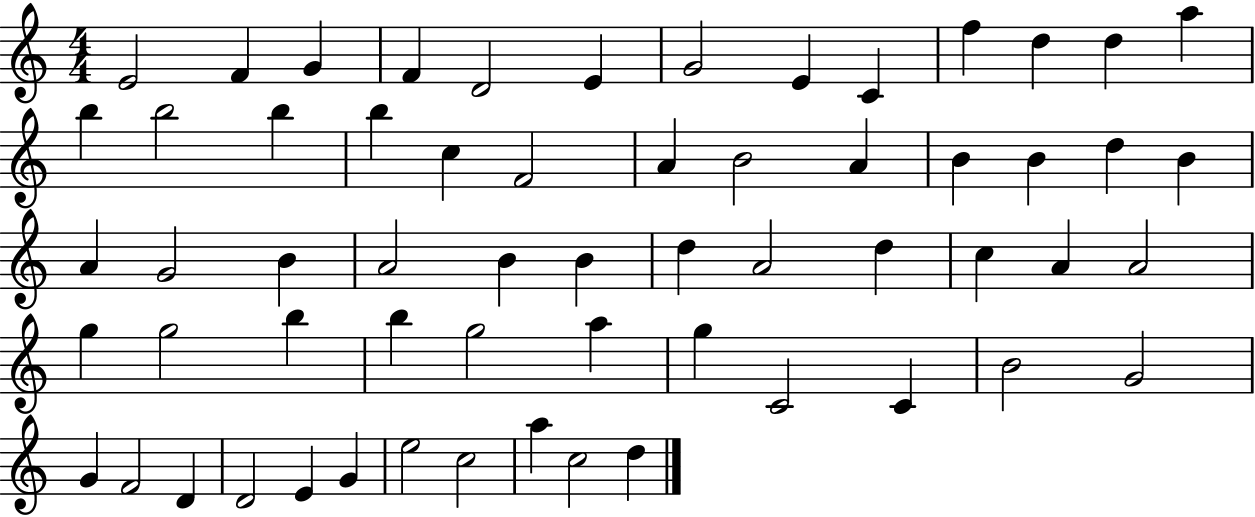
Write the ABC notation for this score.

X:1
T:
M:4/4
L:1/8
K:C
E4 F2 G2 | F2 D4 E2 | G4 E2 C2 | f2 d2 d2 a2 |
b2 b4 b2 | b2 c2 F4 | A2 B4 A2 | B2 B2 d2 B2 |
A2 G4 B2 | A4 B2 B2 | d2 A4 d2 | c2 A2 A4 |
g2 g4 b2 | b2 g4 a2 | g2 C4 C2 | B4 G4 |
G2 F4 D2 | D4 E2 G2 | e4 c4 | a2 c4 d2 |]